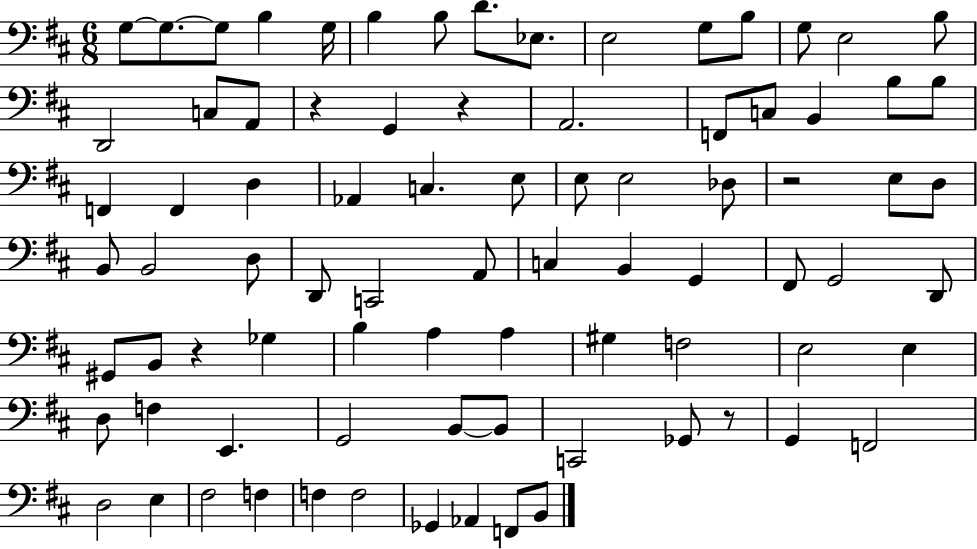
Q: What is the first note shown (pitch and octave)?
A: G3